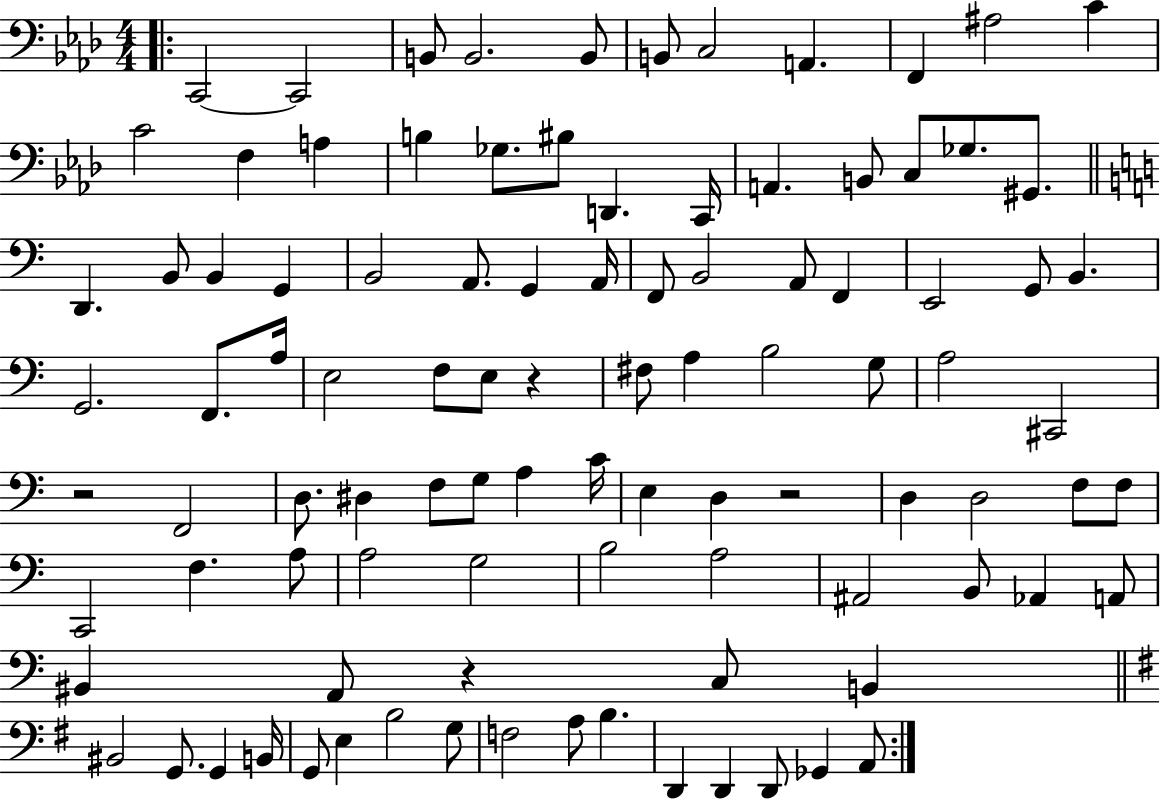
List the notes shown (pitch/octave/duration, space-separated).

C2/h C2/h B2/e B2/h. B2/e B2/e C3/h A2/q. F2/q A#3/h C4/q C4/h F3/q A3/q B3/q Gb3/e. B#3/e D2/q. C2/s A2/q. B2/e C3/e Gb3/e. G#2/e. D2/q. B2/e B2/q G2/q B2/h A2/e. G2/q A2/s F2/e B2/h A2/e F2/q E2/h G2/e B2/q. G2/h. F2/e. A3/s E3/h F3/e E3/e R/q F#3/e A3/q B3/h G3/e A3/h C#2/h R/h F2/h D3/e. D#3/q F3/e G3/e A3/q C4/s E3/q D3/q R/h D3/q D3/h F3/e F3/e C2/h F3/q. A3/e A3/h G3/h B3/h A3/h A#2/h B2/e Ab2/q A2/e B#2/q A2/e R/q C3/e B2/q B#2/h G2/e. G2/q B2/s G2/e E3/q B3/h G3/e F3/h A3/e B3/q. D2/q D2/q D2/e Gb2/q A2/e